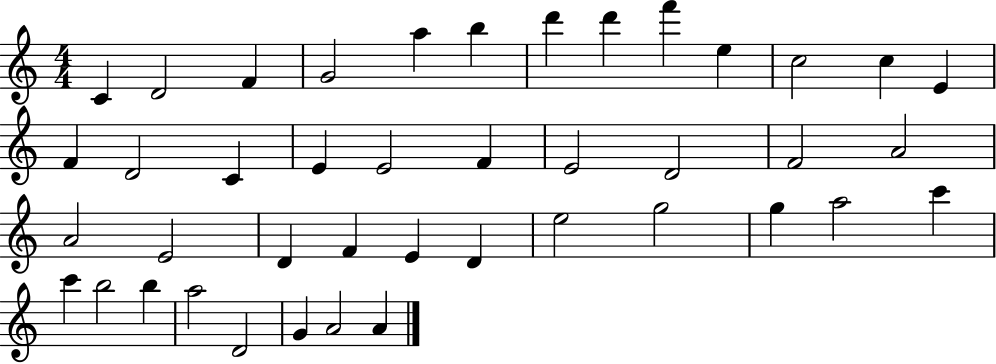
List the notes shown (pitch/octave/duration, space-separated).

C4/q D4/h F4/q G4/h A5/q B5/q D6/q D6/q F6/q E5/q C5/h C5/q E4/q F4/q D4/h C4/q E4/q E4/h F4/q E4/h D4/h F4/h A4/h A4/h E4/h D4/q F4/q E4/q D4/q E5/h G5/h G5/q A5/h C6/q C6/q B5/h B5/q A5/h D4/h G4/q A4/h A4/q